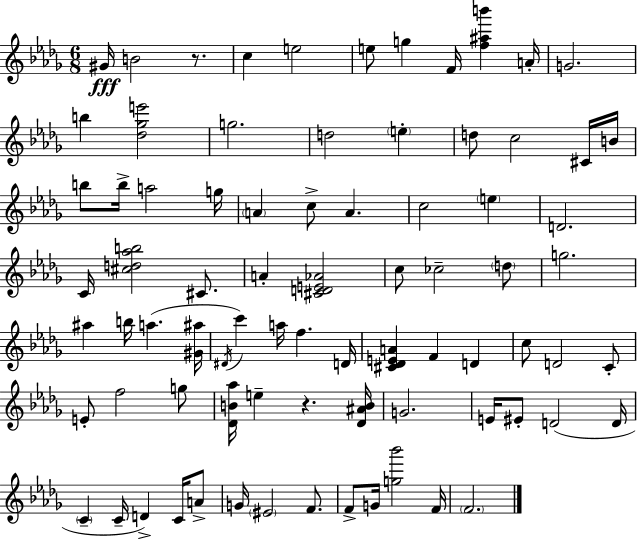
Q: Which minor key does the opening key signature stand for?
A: Bb minor